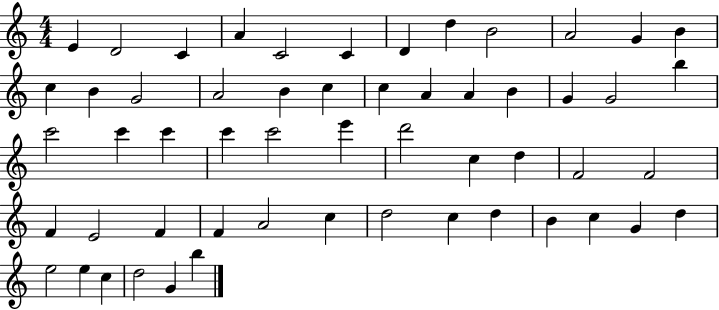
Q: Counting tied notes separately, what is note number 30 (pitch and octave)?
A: C6